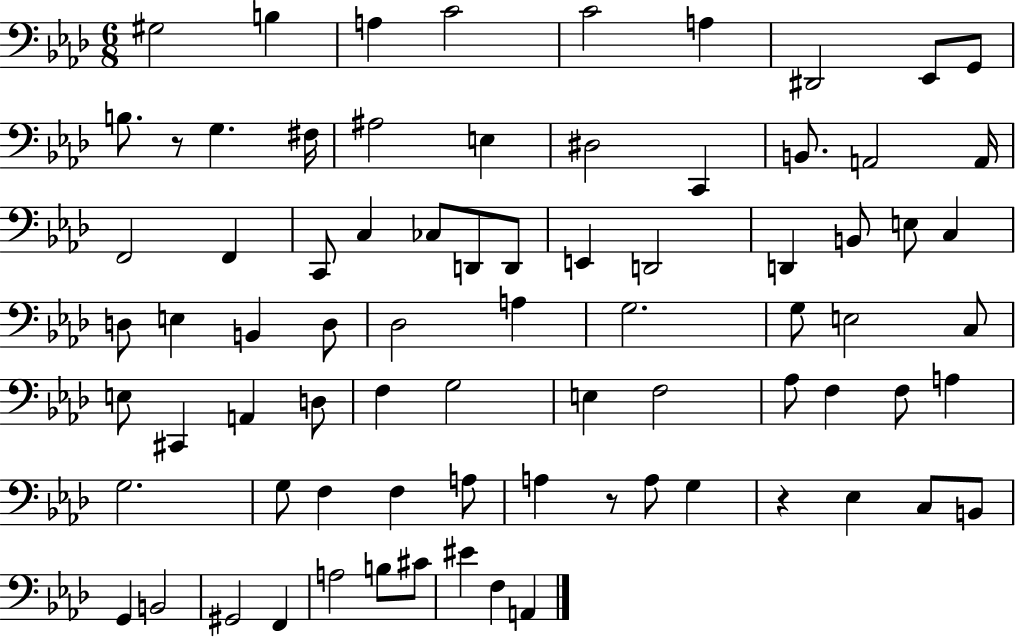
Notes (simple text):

G#3/h B3/q A3/q C4/h C4/h A3/q D#2/h Eb2/e G2/e B3/e. R/e G3/q. F#3/s A#3/h E3/q D#3/h C2/q B2/e. A2/h A2/s F2/h F2/q C2/e C3/q Cb3/e D2/e D2/e E2/q D2/h D2/q B2/e E3/e C3/q D3/e E3/q B2/q D3/e Db3/h A3/q G3/h. G3/e E3/h C3/e E3/e C#2/q A2/q D3/e F3/q G3/h E3/q F3/h Ab3/e F3/q F3/e A3/q G3/h. G3/e F3/q F3/q A3/e A3/q R/e A3/e G3/q R/q Eb3/q C3/e B2/e G2/q B2/h G#2/h F2/q A3/h B3/e C#4/e E#4/q F3/q A2/q